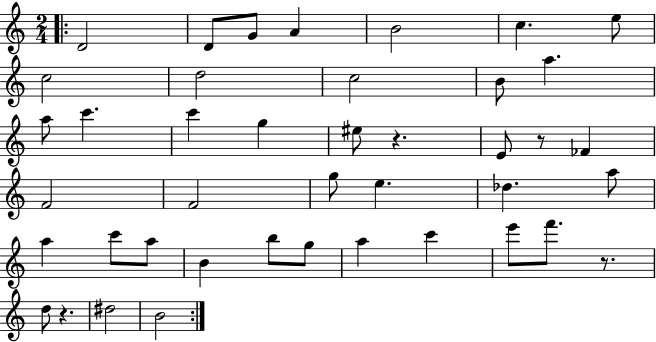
X:1
T:
M:2/4
L:1/8
K:C
|: D4 | D G A2 | B4 | c3 e |
c4 | d4 | c4 | B a3 |
a c'3 | c'2 g2 | ^e z3 | E z _F2 |
F4 | F4 | g e3 | _d3 a |
a2 c' a | B2 b g | a2 c'2 | e' f'3/2 z3/2 |
d z3 | ^d4 | B4 :|